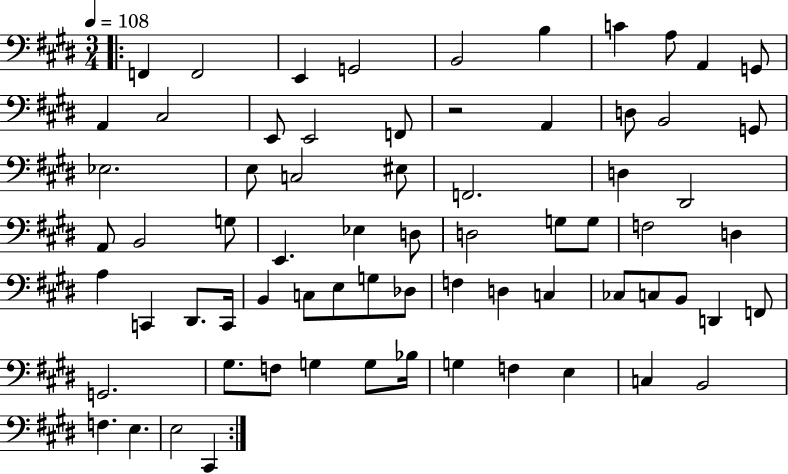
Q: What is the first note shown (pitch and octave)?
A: F2